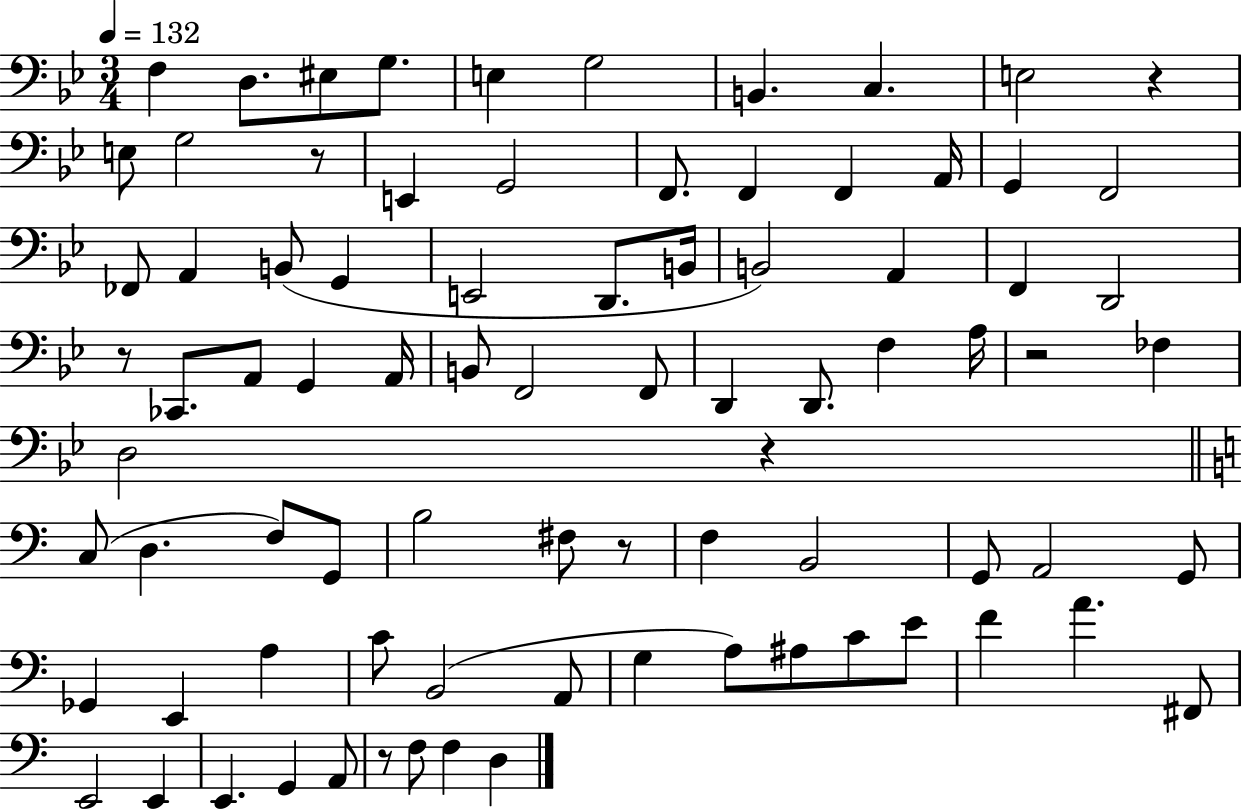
{
  \clef bass
  \numericTimeSignature
  \time 3/4
  \key bes \major
  \tempo 4 = 132
  f4 d8. eis8 g8. | e4 g2 | b,4. c4. | e2 r4 | \break e8 g2 r8 | e,4 g,2 | f,8. f,4 f,4 a,16 | g,4 f,2 | \break fes,8 a,4 b,8( g,4 | e,2 d,8. b,16 | b,2) a,4 | f,4 d,2 | \break r8 ces,8. a,8 g,4 a,16 | b,8 f,2 f,8 | d,4 d,8. f4 a16 | r2 fes4 | \break d2 r4 | \bar "||" \break \key a \minor c8( d4. f8) g,8 | b2 fis8 r8 | f4 b,2 | g,8 a,2 g,8 | \break ges,4 e,4 a4 | c'8 b,2( a,8 | g4 a8) ais8 c'8 e'8 | f'4 a'4. fis,8 | \break e,2 e,4 | e,4. g,4 a,8 | r8 f8 f4 d4 | \bar "|."
}